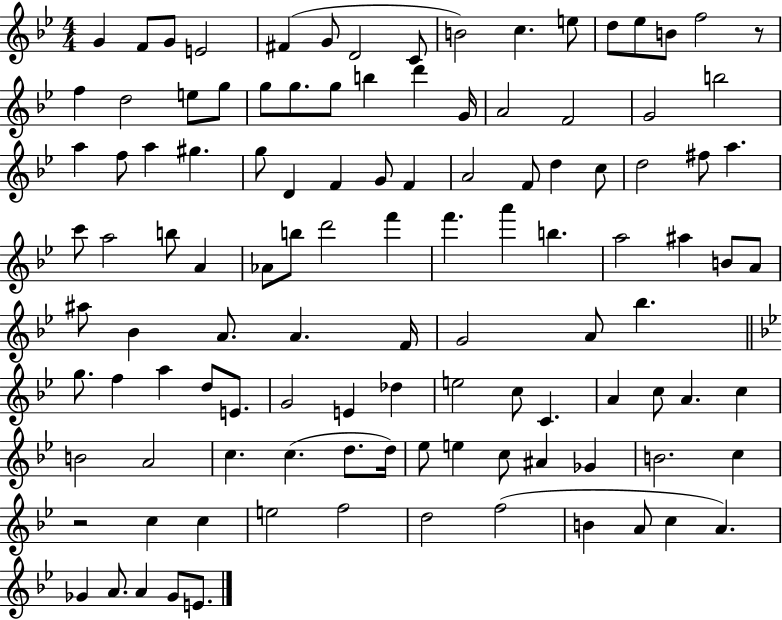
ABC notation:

X:1
T:
M:4/4
L:1/8
K:Bb
G2 F G =E4 | (^F2 G D4 C | =B4) c3 =e | d e =B f4 z |
f2 d4 =e g | g g3/2 g =b2 d'2 G/2 | A4 F4 | G4 =b4 |
a2 f a2 ^g3 | g D2 F2 G F2 | A4 F d2 c | d4 ^f a3 |
c' a4 =b A2 | _A =b d'4 f'2 | f'3 a'2 =b3 | a4 ^a2 =B =A |
^a B2 =A3/2 =A3 F/2 | G4 A b3 ||
K:Bb
g3/2 f2 a2 d =E3/2 | G4 =E2 _d2 | =e4 c C3 | A2 c A3 c2 |
=B4 A4 | c3 (c3 d3/2 d/2) | e =e2 c ^A2 _G2 | =B6 c2 |
z4 c2 c2 | =e4 f4 | d4 (f4 | =B2 A c2 A3) |
_G2 A3/2 A2 _G =E3/2 |]